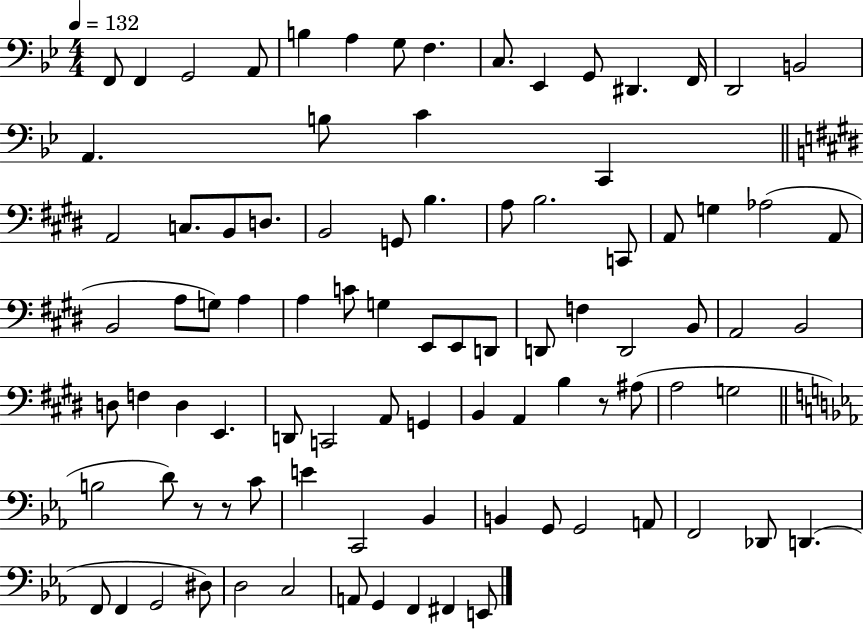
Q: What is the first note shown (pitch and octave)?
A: F2